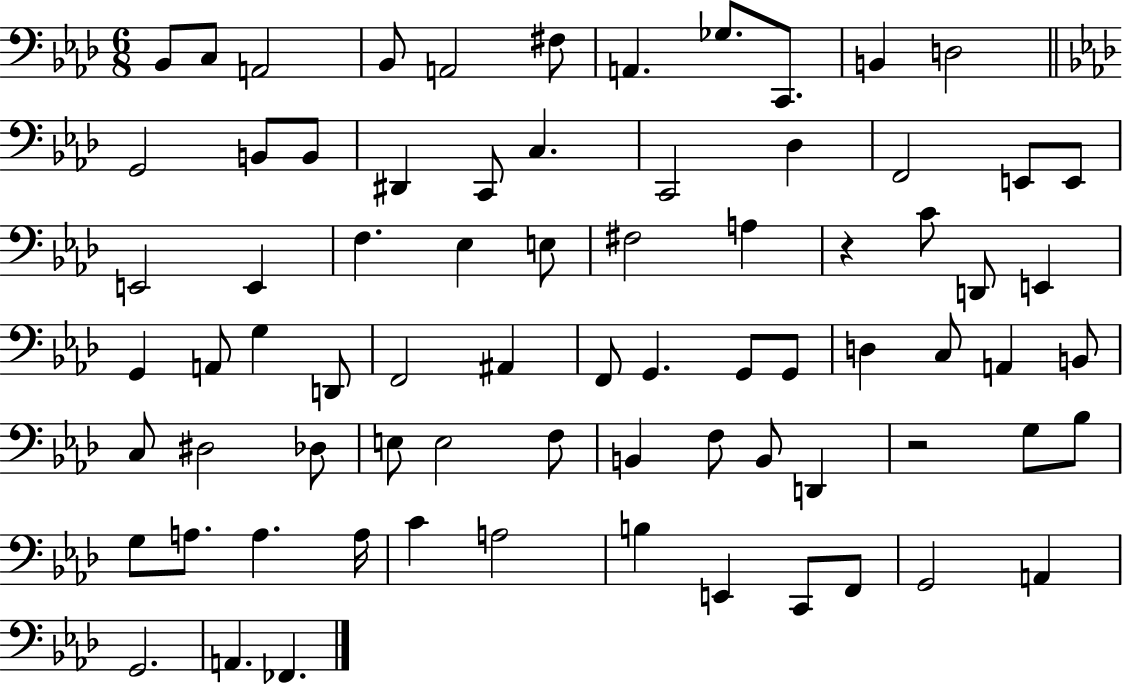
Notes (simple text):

Bb2/e C3/e A2/h Bb2/e A2/h F#3/e A2/q. Gb3/e. C2/e. B2/q D3/h G2/h B2/e B2/e D#2/q C2/e C3/q. C2/h Db3/q F2/h E2/e E2/e E2/h E2/q F3/q. Eb3/q E3/e F#3/h A3/q R/q C4/e D2/e E2/q G2/q A2/e G3/q D2/e F2/h A#2/q F2/e G2/q. G2/e G2/e D3/q C3/e A2/q B2/e C3/e D#3/h Db3/e E3/e E3/h F3/e B2/q F3/e B2/e D2/q R/h G3/e Bb3/e G3/e A3/e. A3/q. A3/s C4/q A3/h B3/q E2/q C2/e F2/e G2/h A2/q G2/h. A2/q. Fb2/q.